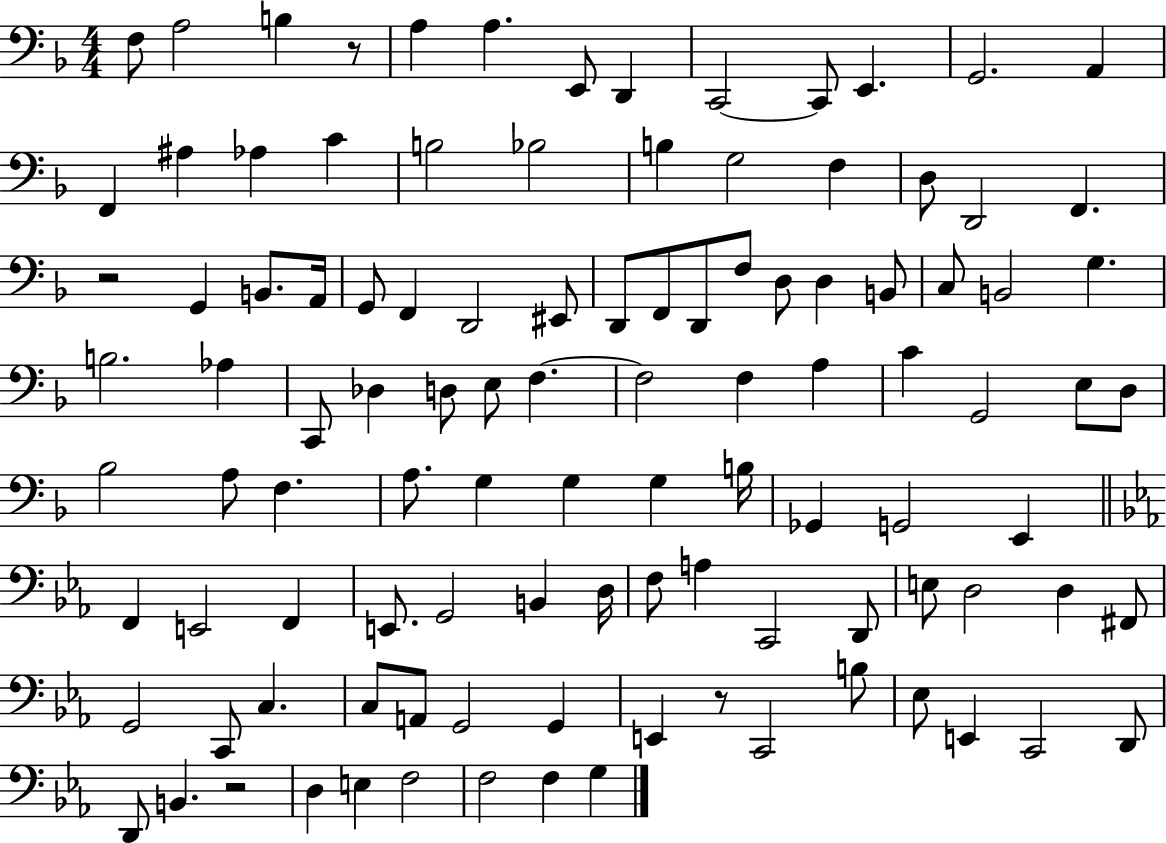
F3/e A3/h B3/q R/e A3/q A3/q. E2/e D2/q C2/h C2/e E2/q. G2/h. A2/q F2/q A#3/q Ab3/q C4/q B3/h Bb3/h B3/q G3/h F3/q D3/e D2/h F2/q. R/h G2/q B2/e. A2/s G2/e F2/q D2/h E#2/e D2/e F2/e D2/e F3/e D3/e D3/q B2/e C3/e B2/h G3/q. B3/h. Ab3/q C2/e Db3/q D3/e E3/e F3/q. F3/h F3/q A3/q C4/q G2/h E3/e D3/e Bb3/h A3/e F3/q. A3/e. G3/q G3/q G3/q B3/s Gb2/q G2/h E2/q F2/q E2/h F2/q E2/e. G2/h B2/q D3/s F3/e A3/q C2/h D2/e E3/e D3/h D3/q F#2/e G2/h C2/e C3/q. C3/e A2/e G2/h G2/q E2/q R/e C2/h B3/e Eb3/e E2/q C2/h D2/e D2/e B2/q. R/h D3/q E3/q F3/h F3/h F3/q G3/q